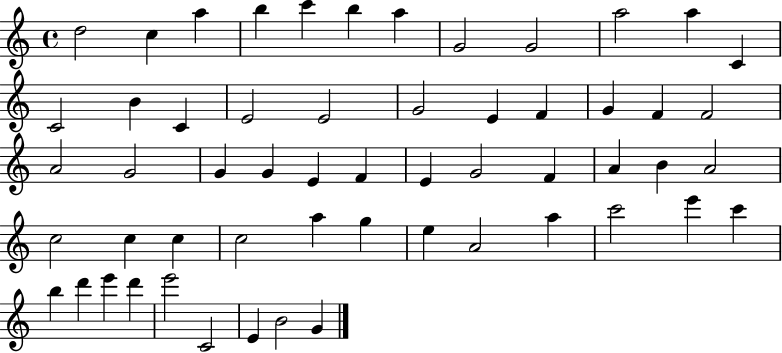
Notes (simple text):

D5/h C5/q A5/q B5/q C6/q B5/q A5/q G4/h G4/h A5/h A5/q C4/q C4/h B4/q C4/q E4/h E4/h G4/h E4/q F4/q G4/q F4/q F4/h A4/h G4/h G4/q G4/q E4/q F4/q E4/q G4/h F4/q A4/q B4/q A4/h C5/h C5/q C5/q C5/h A5/q G5/q E5/q A4/h A5/q C6/h E6/q C6/q B5/q D6/q E6/q D6/q E6/h C4/h E4/q B4/h G4/q